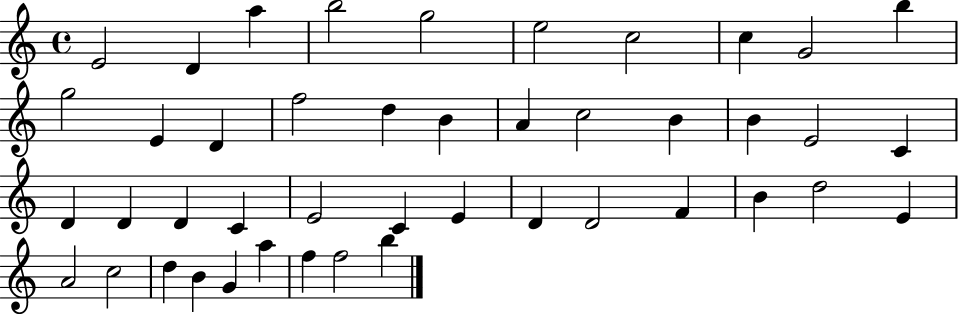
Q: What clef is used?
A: treble